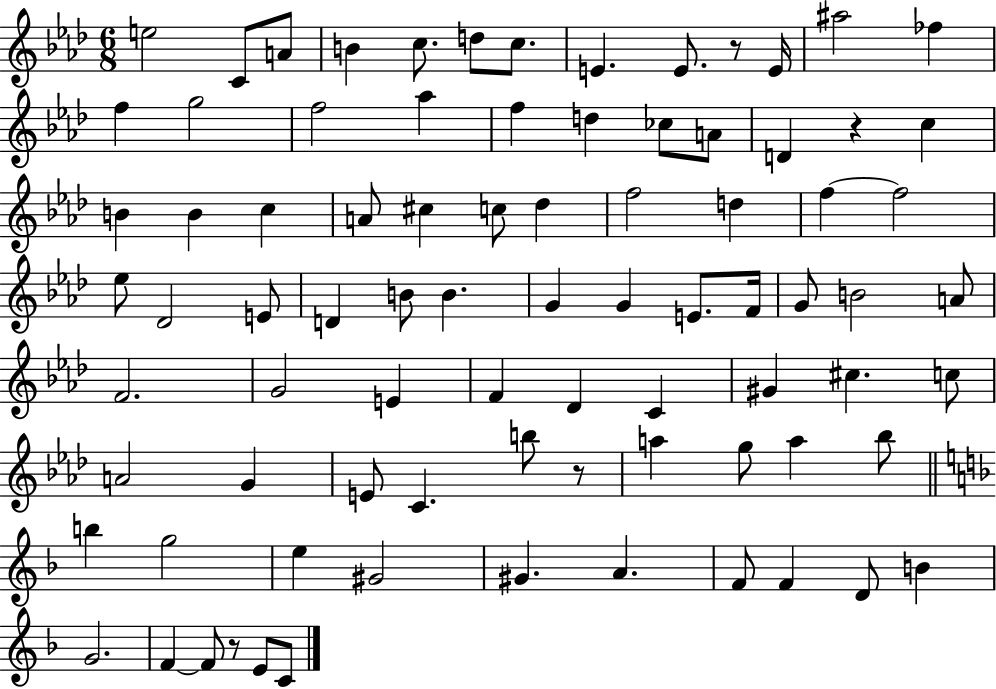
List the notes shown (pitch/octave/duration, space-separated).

E5/h C4/e A4/e B4/q C5/e. D5/e C5/e. E4/q. E4/e. R/e E4/s A#5/h Fb5/q F5/q G5/h F5/h Ab5/q F5/q D5/q Cb5/e A4/e D4/q R/q C5/q B4/q B4/q C5/q A4/e C#5/q C5/e Db5/q F5/h D5/q F5/q F5/h Eb5/e Db4/h E4/e D4/q B4/e B4/q. G4/q G4/q E4/e. F4/s G4/e B4/h A4/e F4/h. G4/h E4/q F4/q Db4/q C4/q G#4/q C#5/q. C5/e A4/h G4/q E4/e C4/q. B5/e R/e A5/q G5/e A5/q Bb5/e B5/q G5/h E5/q G#4/h G#4/q. A4/q. F4/e F4/q D4/e B4/q G4/h. F4/q F4/e R/e E4/e C4/e